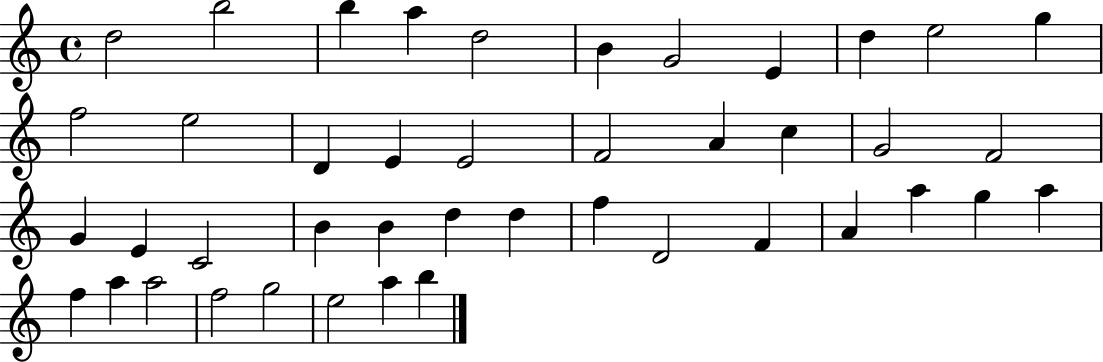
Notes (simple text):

D5/h B5/h B5/q A5/q D5/h B4/q G4/h E4/q D5/q E5/h G5/q F5/h E5/h D4/q E4/q E4/h F4/h A4/q C5/q G4/h F4/h G4/q E4/q C4/h B4/q B4/q D5/q D5/q F5/q D4/h F4/q A4/q A5/q G5/q A5/q F5/q A5/q A5/h F5/h G5/h E5/h A5/q B5/q